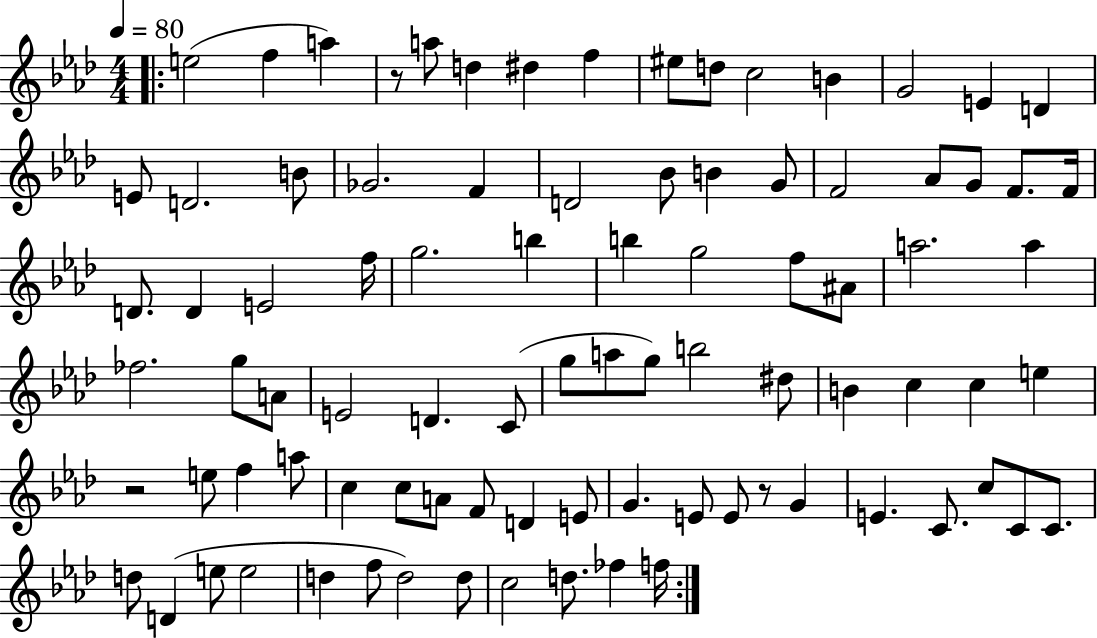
{
  \clef treble
  \numericTimeSignature
  \time 4/4
  \key aes \major
  \tempo 4 = 80
  \repeat volta 2 { \bar ".|:" e''2( f''4 a''4) | r8 a''8 d''4 dis''4 f''4 | eis''8 d''8 c''2 b'4 | g'2 e'4 d'4 | \break e'8 d'2. b'8 | ges'2. f'4 | d'2 bes'8 b'4 g'8 | f'2 aes'8 g'8 f'8. f'16 | \break d'8. d'4 e'2 f''16 | g''2. b''4 | b''4 g''2 f''8 ais'8 | a''2. a''4 | \break fes''2. g''8 a'8 | e'2 d'4. c'8( | g''8 a''8 g''8) b''2 dis''8 | b'4 c''4 c''4 e''4 | \break r2 e''8 f''4 a''8 | c''4 c''8 a'8 f'8 d'4 e'8 | g'4. e'8 e'8 r8 g'4 | e'4. c'8. c''8 c'8 c'8. | \break d''8 d'4( e''8 e''2 | d''4 f''8 d''2) d''8 | c''2 d''8. fes''4 f''16 | }
}